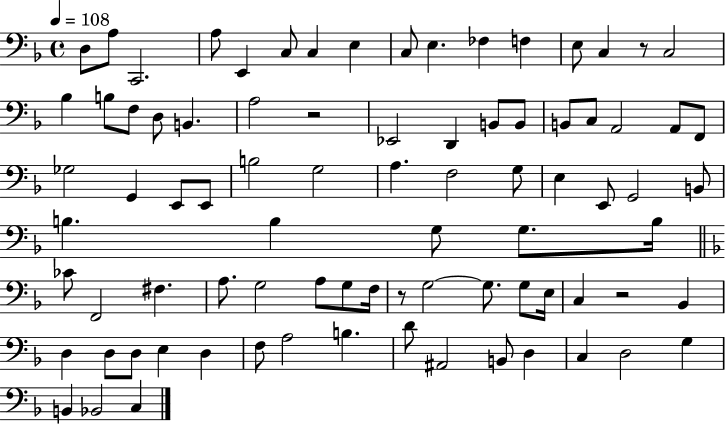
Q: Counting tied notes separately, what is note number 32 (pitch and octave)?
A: G2